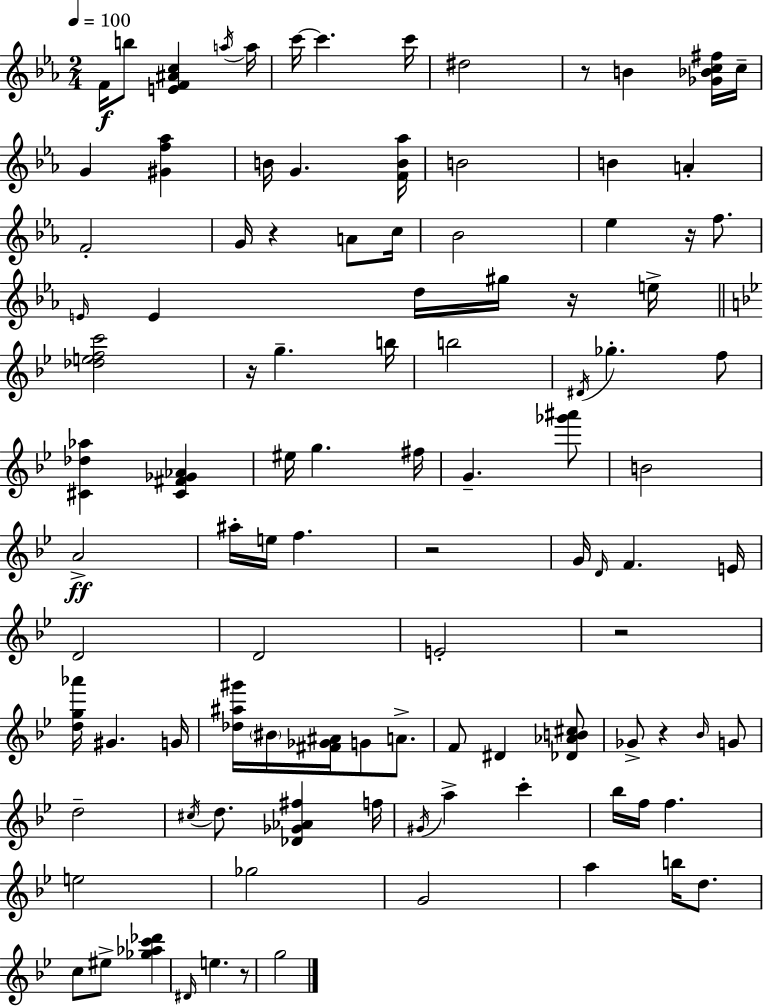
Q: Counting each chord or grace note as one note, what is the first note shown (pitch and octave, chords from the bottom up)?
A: F4